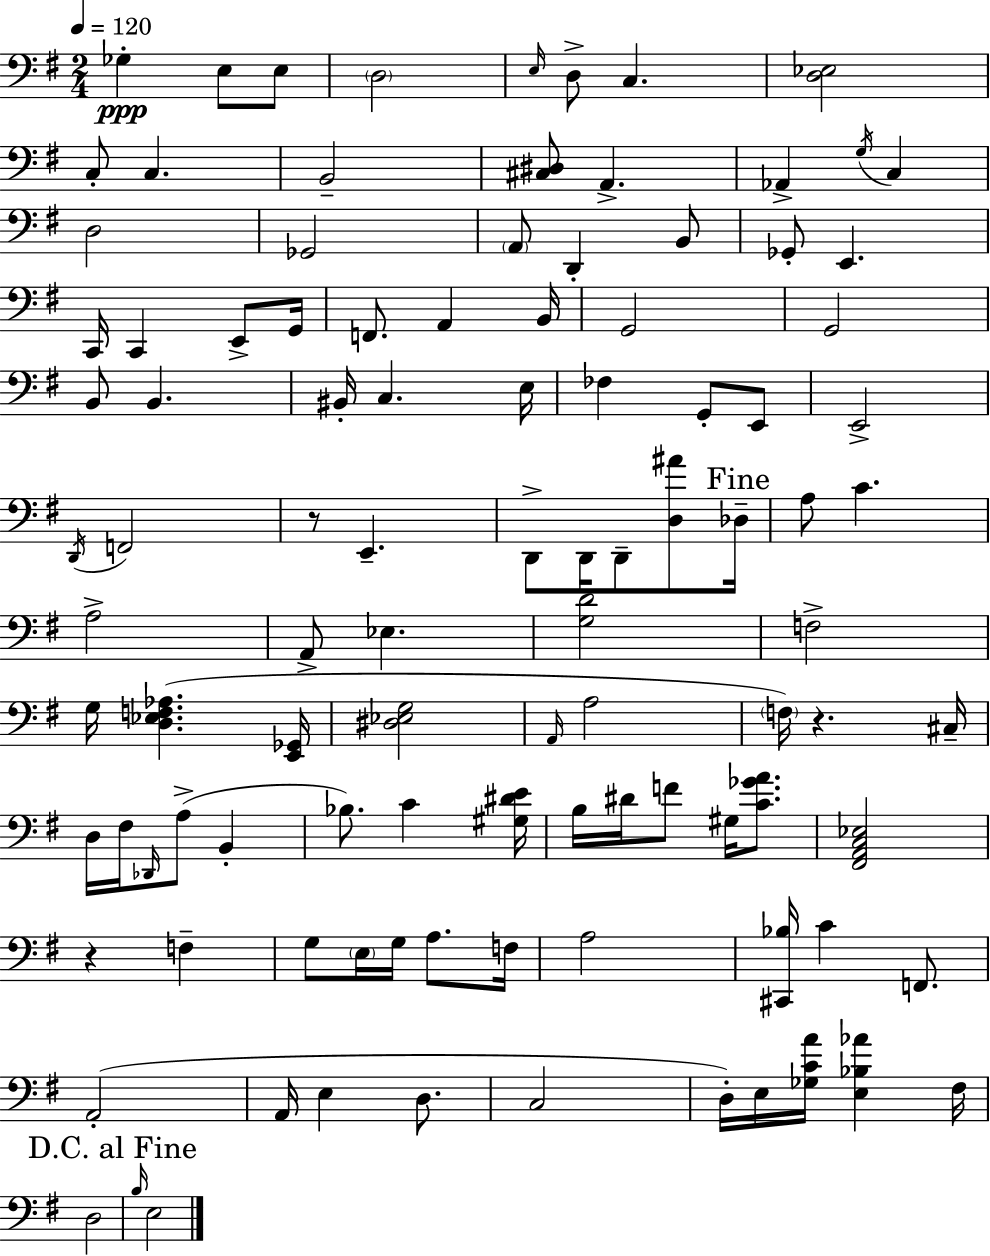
{
  \clef bass
  \numericTimeSignature
  \time 2/4
  \key g \major
  \tempo 4 = 120
  ges4-.\ppp e8 e8 | \parenthesize d2 | \grace { e16 } d8-> c4. | <d ees>2 | \break c8-. c4. | b,2-- | <cis dis>8 a,4.-> | aes,4-> \acciaccatura { g16 } c4 | \break d2 | ges,2 | \parenthesize a,8 d,4-. b,8 | ges,8-. e,4. | \break c,16 c,4 e,8-> g,16 | f,8. a,4 b,16 | g,2 | g,2 | \break b,8 b,4. | bis,16-. c4. e16 | fes4 g,8-. e,8 | e,2-> | \break \acciaccatura { d,16 } f,2 | r8 e,4.-- | d,8-> d,16 d,8-- <d ais'>8 des16-- | \once \override Score.RehearsalMark.break-visibility = #begin-of-line-invisible \once \override Score.RehearsalMark.self-alignment-X = #RIGHT \mark "Fine" a8 c'4. | \break a2-> | a,8-> ees4. | <g d'>2 | f2-> | \break g16 <d ees f aes>4.( <e, ges,>16 | <dis ees g>2 | \grace { a,16 } a2 | \parenthesize f16) r4. cis16-- | \break d16 fis16 \grace { des,16 } a8->( b,4-. | bes8.) c'4 <gis dis' e'>16 | b16 dis'16 f'8 gis16 <c' ges' a'>8. | <fis, a, c ees>2 | \break r4 f4-- | g8 \parenthesize e16 g16 a8. f16 | a2 | <cis, bes>16 c'4 f,8. | \break a,2-.( | a,16 e4 d8. | c2 | d16-.) e16 <ges c' a'>16 <e bes aes'>4 fis16 | \break d2 | \grace { b16 } e2 | \once \override Score.RehearsalMark.break-visibility = #begin-of-line-invisible \once \override Score.RehearsalMark.self-alignment-X = #RIGHT \mark "D.C. al Fine" \bar "|."
}